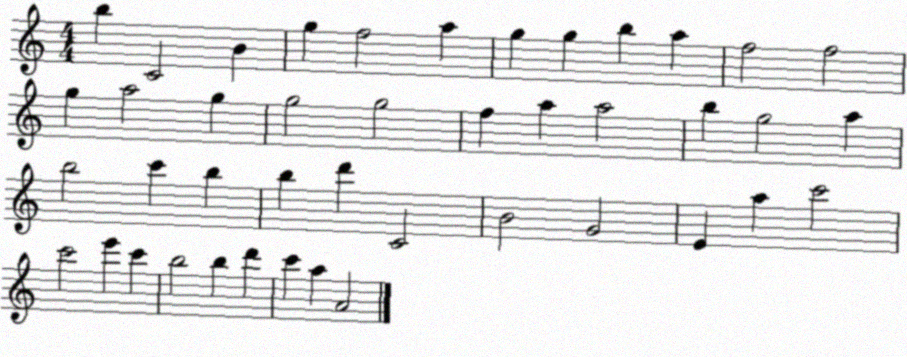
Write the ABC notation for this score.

X:1
T:
M:4/4
L:1/8
K:C
b2 C4 B2 | g2 f4 a2 | g2 g2 b2 a2 | f4 f4 |
g2 a4 g2 | g4 g4 | f2 a2 a4 | b2 g4 a2 |
b4 c'2 b2 | b2 d'2 C4 | B4 G4 | E2 a2 c'4 |
c'4 e'2 c'2 | b4 b2 d'2 | c'2 a2 A4 |]